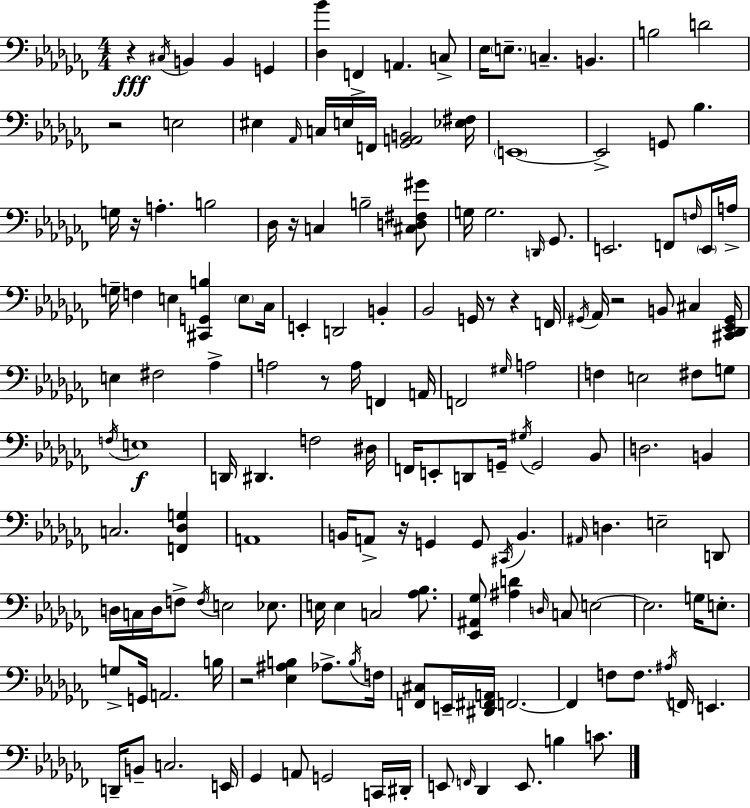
R/q {C#3/s} B2/q B2/q G2/q [Db3,Bb4]/q F2/q A2/q. C3/e Eb3/s E3/e. C3/q. B2/q. B3/h D4/h R/h E3/h E#3/q {Ab2/s} C3/s E3/s F2/s [Gb2,A2,B2]/h [Eb3,F#3]/s E2/w E2/h G2/e Bb3/q. G3/s R/s A3/q. B3/h Db3/s R/s C3/q B3/h [C#3,D3,F#3,G#4]/e G3/s G3/h. {D2/s} Gb2/e. E2/h. F2/e {F3/s} E2/s A3/s G3/s F3/q E3/q [C#2,G2,B3]/q E3/e Cb3/s E2/q D2/h B2/q Bb2/h G2/s R/e R/q F2/s {G#2/s} Ab2/s R/h B2/e C#3/q [C#2,Db2,Eb2,G#2]/s E3/q F#3/h Ab3/q A3/h R/e A3/s F2/q A2/s F2/h {G#3/s} A3/h F3/q E3/h F#3/e G3/e {F3/s} E3/w D2/s D#2/q. F3/h D#3/s F2/s E2/e D2/e G2/s {G#3/s} G2/h Bb2/e D3/h. B2/q C3/h. [F2,Db3,G3]/q A2/w B2/s A2/e R/s G2/q G2/e {C#2/s} B2/q. {A#2/s} D3/q. E3/h D2/e D3/s C3/s D3/s F3/e {F3/s} E3/h Eb3/e. E3/s E3/q C3/h [Ab3,Bb3]/e. [Eb2,A#2,Gb3]/e [A#3,D4]/q {D3/s} C3/e E3/h E3/h. G3/s E3/e. G3/e G2/s A2/h. B3/s R/h [Eb3,A#3,B3]/q Ab3/e. {B3/s} F3/s [F2,C#3]/e E2/s [D#2,F#2,A2]/s F2/h. F2/q F3/e F3/e. {A#3/s} F2/s E2/q. D2/s B2/e C3/h. E2/s Gb2/q A2/e G2/h C2/s D#2/s E2/e {F2/s} Db2/q E2/e. B3/q C4/e.